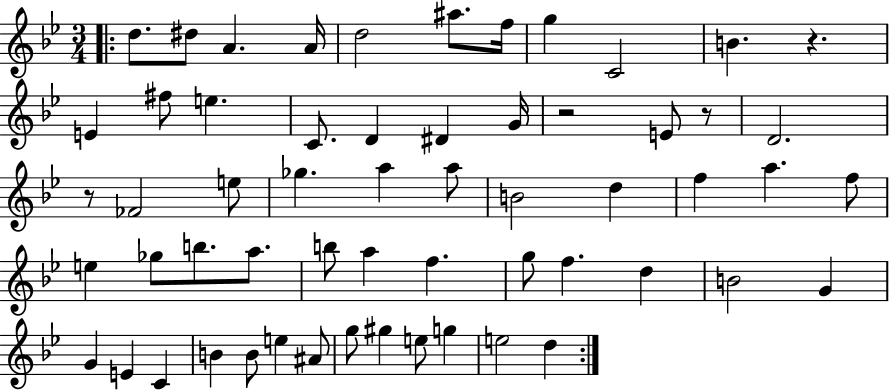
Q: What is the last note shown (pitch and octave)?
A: D5